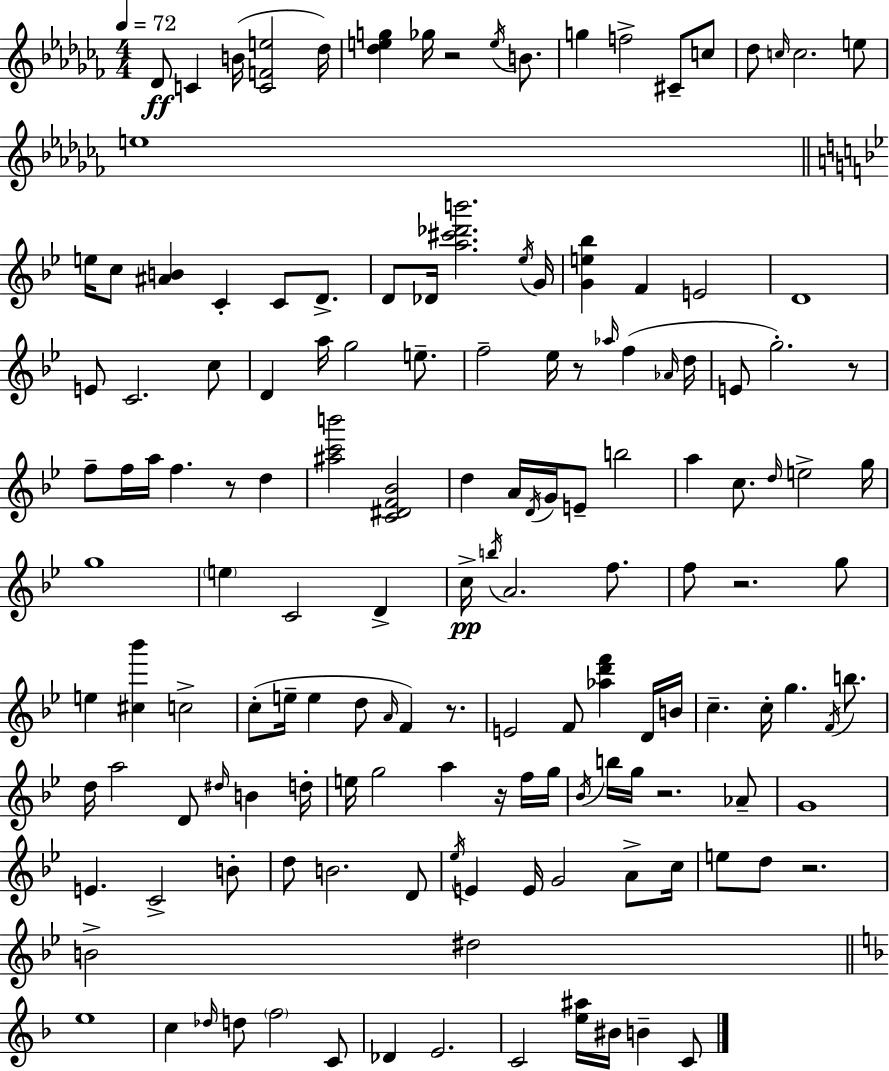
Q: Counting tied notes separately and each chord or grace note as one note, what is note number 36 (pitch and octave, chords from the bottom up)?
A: C5